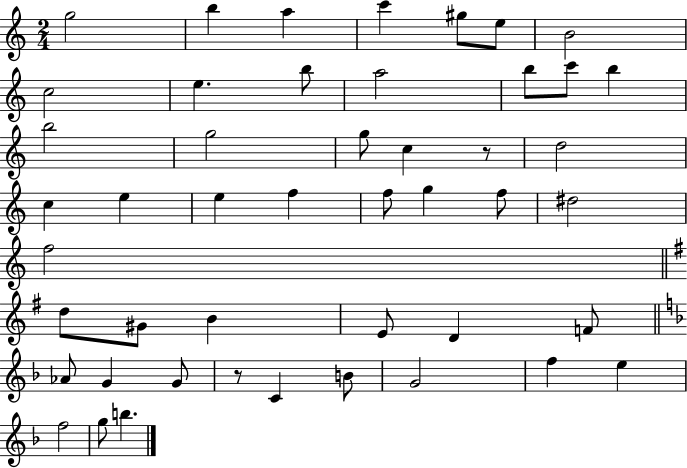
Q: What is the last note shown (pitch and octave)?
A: B5